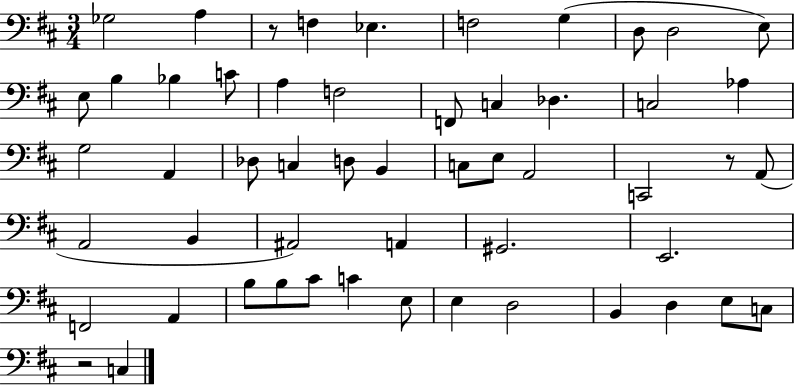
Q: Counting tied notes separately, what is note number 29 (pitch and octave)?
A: A2